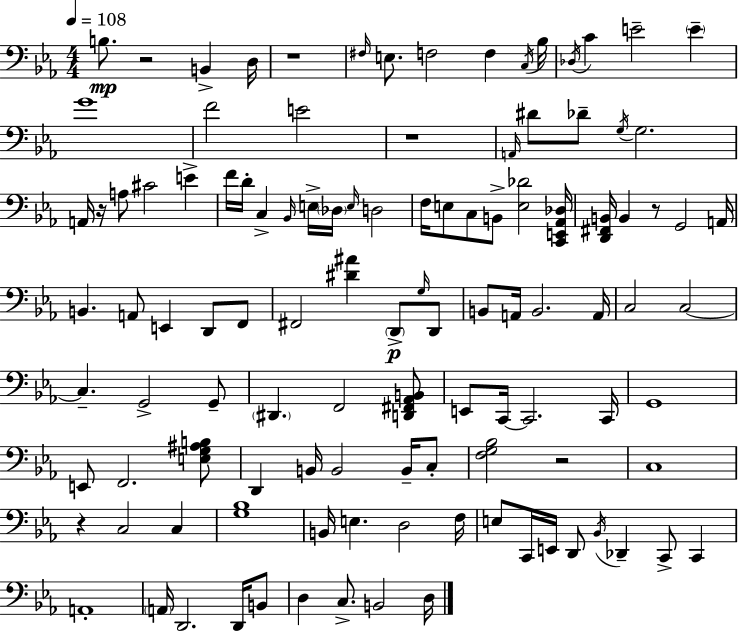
{
  \clef bass
  \numericTimeSignature
  \time 4/4
  \key ees \major
  \tempo 4 = 108
  b8.\mp r2 b,4-> d16 | r1 | \grace { fis16 } e8. f2 f4 \acciaccatura { c16 } bes16 | \acciaccatura { des16 } c'4 e'2-- \parenthesize e'4-- | \break g'1 | f'2 e'2 | r1 | \grace { a,16 } dis'8 des'8-- \acciaccatura { g16 } g2. | \break a,16 r16 a8 cis'2 e'4-> | f'16 d'16-. c4-> \grace { bes,16 } e16-> \parenthesize des16 \grace { e16 } d2 | f16 e8 c8 b,8-> <e des'>2 <c, e, aes, des>16 | <d, fis, b,>16 b,4 r8 g,2 a,16 | \break b,4. a,8 e,4 d,8 f,8 | fis,2 <dis' ais'>4 \parenthesize d,8->\p \grace { g16 } d,8 | b,8 a,16 b,2. a,16 | c2 c2~ | \break c4.-- g,2-> g,8-- | \parenthesize dis,4. f,2 <d, fis, aes, b,>8 | e,8 c,16~ c,2. c,16 | g,1 | \break e,8 f,2. <e g ais b>8 | d,4 b,16 b,2 b,16-- c8-. | <f g bes>2 r2 | c1 | \break r4 c2 c4 | <g bes>1 | b,16 e4. d2 f16 | e8 c,16 e,16 d,8 \acciaccatura { bes,16 } des,4-- c,8-> c,4 | \break a,1-. | \parenthesize a,16 d,2. d,16 b,8 | d4 c8.-> b,2 d16 | \bar "|."
}